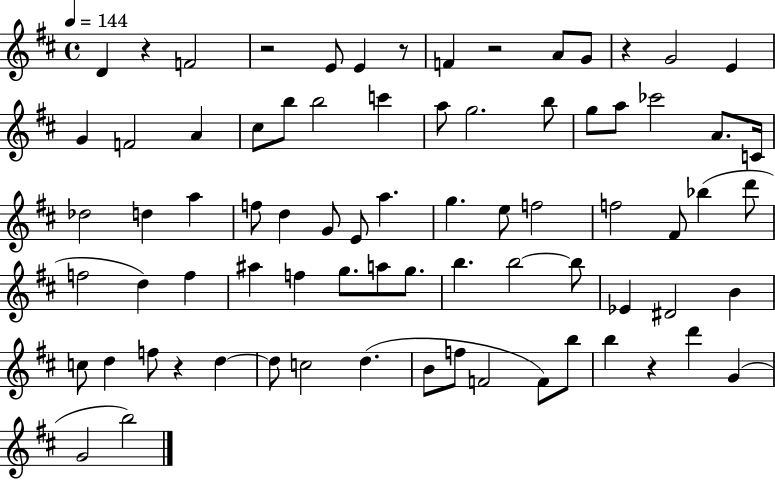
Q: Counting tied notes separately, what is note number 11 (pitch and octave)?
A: F4